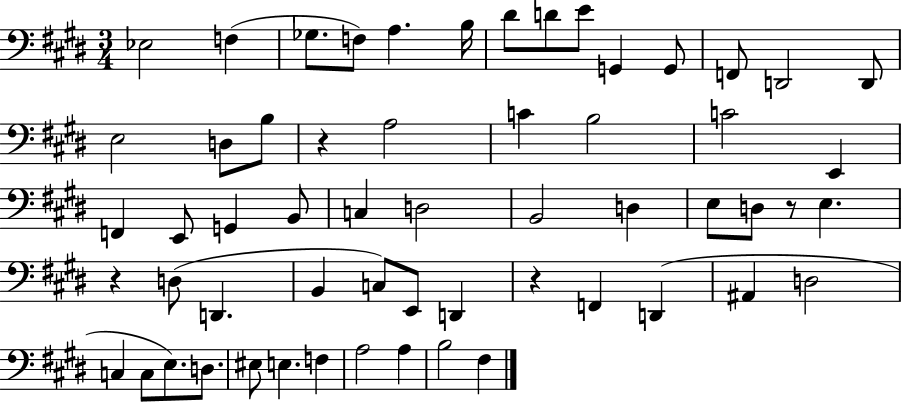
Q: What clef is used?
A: bass